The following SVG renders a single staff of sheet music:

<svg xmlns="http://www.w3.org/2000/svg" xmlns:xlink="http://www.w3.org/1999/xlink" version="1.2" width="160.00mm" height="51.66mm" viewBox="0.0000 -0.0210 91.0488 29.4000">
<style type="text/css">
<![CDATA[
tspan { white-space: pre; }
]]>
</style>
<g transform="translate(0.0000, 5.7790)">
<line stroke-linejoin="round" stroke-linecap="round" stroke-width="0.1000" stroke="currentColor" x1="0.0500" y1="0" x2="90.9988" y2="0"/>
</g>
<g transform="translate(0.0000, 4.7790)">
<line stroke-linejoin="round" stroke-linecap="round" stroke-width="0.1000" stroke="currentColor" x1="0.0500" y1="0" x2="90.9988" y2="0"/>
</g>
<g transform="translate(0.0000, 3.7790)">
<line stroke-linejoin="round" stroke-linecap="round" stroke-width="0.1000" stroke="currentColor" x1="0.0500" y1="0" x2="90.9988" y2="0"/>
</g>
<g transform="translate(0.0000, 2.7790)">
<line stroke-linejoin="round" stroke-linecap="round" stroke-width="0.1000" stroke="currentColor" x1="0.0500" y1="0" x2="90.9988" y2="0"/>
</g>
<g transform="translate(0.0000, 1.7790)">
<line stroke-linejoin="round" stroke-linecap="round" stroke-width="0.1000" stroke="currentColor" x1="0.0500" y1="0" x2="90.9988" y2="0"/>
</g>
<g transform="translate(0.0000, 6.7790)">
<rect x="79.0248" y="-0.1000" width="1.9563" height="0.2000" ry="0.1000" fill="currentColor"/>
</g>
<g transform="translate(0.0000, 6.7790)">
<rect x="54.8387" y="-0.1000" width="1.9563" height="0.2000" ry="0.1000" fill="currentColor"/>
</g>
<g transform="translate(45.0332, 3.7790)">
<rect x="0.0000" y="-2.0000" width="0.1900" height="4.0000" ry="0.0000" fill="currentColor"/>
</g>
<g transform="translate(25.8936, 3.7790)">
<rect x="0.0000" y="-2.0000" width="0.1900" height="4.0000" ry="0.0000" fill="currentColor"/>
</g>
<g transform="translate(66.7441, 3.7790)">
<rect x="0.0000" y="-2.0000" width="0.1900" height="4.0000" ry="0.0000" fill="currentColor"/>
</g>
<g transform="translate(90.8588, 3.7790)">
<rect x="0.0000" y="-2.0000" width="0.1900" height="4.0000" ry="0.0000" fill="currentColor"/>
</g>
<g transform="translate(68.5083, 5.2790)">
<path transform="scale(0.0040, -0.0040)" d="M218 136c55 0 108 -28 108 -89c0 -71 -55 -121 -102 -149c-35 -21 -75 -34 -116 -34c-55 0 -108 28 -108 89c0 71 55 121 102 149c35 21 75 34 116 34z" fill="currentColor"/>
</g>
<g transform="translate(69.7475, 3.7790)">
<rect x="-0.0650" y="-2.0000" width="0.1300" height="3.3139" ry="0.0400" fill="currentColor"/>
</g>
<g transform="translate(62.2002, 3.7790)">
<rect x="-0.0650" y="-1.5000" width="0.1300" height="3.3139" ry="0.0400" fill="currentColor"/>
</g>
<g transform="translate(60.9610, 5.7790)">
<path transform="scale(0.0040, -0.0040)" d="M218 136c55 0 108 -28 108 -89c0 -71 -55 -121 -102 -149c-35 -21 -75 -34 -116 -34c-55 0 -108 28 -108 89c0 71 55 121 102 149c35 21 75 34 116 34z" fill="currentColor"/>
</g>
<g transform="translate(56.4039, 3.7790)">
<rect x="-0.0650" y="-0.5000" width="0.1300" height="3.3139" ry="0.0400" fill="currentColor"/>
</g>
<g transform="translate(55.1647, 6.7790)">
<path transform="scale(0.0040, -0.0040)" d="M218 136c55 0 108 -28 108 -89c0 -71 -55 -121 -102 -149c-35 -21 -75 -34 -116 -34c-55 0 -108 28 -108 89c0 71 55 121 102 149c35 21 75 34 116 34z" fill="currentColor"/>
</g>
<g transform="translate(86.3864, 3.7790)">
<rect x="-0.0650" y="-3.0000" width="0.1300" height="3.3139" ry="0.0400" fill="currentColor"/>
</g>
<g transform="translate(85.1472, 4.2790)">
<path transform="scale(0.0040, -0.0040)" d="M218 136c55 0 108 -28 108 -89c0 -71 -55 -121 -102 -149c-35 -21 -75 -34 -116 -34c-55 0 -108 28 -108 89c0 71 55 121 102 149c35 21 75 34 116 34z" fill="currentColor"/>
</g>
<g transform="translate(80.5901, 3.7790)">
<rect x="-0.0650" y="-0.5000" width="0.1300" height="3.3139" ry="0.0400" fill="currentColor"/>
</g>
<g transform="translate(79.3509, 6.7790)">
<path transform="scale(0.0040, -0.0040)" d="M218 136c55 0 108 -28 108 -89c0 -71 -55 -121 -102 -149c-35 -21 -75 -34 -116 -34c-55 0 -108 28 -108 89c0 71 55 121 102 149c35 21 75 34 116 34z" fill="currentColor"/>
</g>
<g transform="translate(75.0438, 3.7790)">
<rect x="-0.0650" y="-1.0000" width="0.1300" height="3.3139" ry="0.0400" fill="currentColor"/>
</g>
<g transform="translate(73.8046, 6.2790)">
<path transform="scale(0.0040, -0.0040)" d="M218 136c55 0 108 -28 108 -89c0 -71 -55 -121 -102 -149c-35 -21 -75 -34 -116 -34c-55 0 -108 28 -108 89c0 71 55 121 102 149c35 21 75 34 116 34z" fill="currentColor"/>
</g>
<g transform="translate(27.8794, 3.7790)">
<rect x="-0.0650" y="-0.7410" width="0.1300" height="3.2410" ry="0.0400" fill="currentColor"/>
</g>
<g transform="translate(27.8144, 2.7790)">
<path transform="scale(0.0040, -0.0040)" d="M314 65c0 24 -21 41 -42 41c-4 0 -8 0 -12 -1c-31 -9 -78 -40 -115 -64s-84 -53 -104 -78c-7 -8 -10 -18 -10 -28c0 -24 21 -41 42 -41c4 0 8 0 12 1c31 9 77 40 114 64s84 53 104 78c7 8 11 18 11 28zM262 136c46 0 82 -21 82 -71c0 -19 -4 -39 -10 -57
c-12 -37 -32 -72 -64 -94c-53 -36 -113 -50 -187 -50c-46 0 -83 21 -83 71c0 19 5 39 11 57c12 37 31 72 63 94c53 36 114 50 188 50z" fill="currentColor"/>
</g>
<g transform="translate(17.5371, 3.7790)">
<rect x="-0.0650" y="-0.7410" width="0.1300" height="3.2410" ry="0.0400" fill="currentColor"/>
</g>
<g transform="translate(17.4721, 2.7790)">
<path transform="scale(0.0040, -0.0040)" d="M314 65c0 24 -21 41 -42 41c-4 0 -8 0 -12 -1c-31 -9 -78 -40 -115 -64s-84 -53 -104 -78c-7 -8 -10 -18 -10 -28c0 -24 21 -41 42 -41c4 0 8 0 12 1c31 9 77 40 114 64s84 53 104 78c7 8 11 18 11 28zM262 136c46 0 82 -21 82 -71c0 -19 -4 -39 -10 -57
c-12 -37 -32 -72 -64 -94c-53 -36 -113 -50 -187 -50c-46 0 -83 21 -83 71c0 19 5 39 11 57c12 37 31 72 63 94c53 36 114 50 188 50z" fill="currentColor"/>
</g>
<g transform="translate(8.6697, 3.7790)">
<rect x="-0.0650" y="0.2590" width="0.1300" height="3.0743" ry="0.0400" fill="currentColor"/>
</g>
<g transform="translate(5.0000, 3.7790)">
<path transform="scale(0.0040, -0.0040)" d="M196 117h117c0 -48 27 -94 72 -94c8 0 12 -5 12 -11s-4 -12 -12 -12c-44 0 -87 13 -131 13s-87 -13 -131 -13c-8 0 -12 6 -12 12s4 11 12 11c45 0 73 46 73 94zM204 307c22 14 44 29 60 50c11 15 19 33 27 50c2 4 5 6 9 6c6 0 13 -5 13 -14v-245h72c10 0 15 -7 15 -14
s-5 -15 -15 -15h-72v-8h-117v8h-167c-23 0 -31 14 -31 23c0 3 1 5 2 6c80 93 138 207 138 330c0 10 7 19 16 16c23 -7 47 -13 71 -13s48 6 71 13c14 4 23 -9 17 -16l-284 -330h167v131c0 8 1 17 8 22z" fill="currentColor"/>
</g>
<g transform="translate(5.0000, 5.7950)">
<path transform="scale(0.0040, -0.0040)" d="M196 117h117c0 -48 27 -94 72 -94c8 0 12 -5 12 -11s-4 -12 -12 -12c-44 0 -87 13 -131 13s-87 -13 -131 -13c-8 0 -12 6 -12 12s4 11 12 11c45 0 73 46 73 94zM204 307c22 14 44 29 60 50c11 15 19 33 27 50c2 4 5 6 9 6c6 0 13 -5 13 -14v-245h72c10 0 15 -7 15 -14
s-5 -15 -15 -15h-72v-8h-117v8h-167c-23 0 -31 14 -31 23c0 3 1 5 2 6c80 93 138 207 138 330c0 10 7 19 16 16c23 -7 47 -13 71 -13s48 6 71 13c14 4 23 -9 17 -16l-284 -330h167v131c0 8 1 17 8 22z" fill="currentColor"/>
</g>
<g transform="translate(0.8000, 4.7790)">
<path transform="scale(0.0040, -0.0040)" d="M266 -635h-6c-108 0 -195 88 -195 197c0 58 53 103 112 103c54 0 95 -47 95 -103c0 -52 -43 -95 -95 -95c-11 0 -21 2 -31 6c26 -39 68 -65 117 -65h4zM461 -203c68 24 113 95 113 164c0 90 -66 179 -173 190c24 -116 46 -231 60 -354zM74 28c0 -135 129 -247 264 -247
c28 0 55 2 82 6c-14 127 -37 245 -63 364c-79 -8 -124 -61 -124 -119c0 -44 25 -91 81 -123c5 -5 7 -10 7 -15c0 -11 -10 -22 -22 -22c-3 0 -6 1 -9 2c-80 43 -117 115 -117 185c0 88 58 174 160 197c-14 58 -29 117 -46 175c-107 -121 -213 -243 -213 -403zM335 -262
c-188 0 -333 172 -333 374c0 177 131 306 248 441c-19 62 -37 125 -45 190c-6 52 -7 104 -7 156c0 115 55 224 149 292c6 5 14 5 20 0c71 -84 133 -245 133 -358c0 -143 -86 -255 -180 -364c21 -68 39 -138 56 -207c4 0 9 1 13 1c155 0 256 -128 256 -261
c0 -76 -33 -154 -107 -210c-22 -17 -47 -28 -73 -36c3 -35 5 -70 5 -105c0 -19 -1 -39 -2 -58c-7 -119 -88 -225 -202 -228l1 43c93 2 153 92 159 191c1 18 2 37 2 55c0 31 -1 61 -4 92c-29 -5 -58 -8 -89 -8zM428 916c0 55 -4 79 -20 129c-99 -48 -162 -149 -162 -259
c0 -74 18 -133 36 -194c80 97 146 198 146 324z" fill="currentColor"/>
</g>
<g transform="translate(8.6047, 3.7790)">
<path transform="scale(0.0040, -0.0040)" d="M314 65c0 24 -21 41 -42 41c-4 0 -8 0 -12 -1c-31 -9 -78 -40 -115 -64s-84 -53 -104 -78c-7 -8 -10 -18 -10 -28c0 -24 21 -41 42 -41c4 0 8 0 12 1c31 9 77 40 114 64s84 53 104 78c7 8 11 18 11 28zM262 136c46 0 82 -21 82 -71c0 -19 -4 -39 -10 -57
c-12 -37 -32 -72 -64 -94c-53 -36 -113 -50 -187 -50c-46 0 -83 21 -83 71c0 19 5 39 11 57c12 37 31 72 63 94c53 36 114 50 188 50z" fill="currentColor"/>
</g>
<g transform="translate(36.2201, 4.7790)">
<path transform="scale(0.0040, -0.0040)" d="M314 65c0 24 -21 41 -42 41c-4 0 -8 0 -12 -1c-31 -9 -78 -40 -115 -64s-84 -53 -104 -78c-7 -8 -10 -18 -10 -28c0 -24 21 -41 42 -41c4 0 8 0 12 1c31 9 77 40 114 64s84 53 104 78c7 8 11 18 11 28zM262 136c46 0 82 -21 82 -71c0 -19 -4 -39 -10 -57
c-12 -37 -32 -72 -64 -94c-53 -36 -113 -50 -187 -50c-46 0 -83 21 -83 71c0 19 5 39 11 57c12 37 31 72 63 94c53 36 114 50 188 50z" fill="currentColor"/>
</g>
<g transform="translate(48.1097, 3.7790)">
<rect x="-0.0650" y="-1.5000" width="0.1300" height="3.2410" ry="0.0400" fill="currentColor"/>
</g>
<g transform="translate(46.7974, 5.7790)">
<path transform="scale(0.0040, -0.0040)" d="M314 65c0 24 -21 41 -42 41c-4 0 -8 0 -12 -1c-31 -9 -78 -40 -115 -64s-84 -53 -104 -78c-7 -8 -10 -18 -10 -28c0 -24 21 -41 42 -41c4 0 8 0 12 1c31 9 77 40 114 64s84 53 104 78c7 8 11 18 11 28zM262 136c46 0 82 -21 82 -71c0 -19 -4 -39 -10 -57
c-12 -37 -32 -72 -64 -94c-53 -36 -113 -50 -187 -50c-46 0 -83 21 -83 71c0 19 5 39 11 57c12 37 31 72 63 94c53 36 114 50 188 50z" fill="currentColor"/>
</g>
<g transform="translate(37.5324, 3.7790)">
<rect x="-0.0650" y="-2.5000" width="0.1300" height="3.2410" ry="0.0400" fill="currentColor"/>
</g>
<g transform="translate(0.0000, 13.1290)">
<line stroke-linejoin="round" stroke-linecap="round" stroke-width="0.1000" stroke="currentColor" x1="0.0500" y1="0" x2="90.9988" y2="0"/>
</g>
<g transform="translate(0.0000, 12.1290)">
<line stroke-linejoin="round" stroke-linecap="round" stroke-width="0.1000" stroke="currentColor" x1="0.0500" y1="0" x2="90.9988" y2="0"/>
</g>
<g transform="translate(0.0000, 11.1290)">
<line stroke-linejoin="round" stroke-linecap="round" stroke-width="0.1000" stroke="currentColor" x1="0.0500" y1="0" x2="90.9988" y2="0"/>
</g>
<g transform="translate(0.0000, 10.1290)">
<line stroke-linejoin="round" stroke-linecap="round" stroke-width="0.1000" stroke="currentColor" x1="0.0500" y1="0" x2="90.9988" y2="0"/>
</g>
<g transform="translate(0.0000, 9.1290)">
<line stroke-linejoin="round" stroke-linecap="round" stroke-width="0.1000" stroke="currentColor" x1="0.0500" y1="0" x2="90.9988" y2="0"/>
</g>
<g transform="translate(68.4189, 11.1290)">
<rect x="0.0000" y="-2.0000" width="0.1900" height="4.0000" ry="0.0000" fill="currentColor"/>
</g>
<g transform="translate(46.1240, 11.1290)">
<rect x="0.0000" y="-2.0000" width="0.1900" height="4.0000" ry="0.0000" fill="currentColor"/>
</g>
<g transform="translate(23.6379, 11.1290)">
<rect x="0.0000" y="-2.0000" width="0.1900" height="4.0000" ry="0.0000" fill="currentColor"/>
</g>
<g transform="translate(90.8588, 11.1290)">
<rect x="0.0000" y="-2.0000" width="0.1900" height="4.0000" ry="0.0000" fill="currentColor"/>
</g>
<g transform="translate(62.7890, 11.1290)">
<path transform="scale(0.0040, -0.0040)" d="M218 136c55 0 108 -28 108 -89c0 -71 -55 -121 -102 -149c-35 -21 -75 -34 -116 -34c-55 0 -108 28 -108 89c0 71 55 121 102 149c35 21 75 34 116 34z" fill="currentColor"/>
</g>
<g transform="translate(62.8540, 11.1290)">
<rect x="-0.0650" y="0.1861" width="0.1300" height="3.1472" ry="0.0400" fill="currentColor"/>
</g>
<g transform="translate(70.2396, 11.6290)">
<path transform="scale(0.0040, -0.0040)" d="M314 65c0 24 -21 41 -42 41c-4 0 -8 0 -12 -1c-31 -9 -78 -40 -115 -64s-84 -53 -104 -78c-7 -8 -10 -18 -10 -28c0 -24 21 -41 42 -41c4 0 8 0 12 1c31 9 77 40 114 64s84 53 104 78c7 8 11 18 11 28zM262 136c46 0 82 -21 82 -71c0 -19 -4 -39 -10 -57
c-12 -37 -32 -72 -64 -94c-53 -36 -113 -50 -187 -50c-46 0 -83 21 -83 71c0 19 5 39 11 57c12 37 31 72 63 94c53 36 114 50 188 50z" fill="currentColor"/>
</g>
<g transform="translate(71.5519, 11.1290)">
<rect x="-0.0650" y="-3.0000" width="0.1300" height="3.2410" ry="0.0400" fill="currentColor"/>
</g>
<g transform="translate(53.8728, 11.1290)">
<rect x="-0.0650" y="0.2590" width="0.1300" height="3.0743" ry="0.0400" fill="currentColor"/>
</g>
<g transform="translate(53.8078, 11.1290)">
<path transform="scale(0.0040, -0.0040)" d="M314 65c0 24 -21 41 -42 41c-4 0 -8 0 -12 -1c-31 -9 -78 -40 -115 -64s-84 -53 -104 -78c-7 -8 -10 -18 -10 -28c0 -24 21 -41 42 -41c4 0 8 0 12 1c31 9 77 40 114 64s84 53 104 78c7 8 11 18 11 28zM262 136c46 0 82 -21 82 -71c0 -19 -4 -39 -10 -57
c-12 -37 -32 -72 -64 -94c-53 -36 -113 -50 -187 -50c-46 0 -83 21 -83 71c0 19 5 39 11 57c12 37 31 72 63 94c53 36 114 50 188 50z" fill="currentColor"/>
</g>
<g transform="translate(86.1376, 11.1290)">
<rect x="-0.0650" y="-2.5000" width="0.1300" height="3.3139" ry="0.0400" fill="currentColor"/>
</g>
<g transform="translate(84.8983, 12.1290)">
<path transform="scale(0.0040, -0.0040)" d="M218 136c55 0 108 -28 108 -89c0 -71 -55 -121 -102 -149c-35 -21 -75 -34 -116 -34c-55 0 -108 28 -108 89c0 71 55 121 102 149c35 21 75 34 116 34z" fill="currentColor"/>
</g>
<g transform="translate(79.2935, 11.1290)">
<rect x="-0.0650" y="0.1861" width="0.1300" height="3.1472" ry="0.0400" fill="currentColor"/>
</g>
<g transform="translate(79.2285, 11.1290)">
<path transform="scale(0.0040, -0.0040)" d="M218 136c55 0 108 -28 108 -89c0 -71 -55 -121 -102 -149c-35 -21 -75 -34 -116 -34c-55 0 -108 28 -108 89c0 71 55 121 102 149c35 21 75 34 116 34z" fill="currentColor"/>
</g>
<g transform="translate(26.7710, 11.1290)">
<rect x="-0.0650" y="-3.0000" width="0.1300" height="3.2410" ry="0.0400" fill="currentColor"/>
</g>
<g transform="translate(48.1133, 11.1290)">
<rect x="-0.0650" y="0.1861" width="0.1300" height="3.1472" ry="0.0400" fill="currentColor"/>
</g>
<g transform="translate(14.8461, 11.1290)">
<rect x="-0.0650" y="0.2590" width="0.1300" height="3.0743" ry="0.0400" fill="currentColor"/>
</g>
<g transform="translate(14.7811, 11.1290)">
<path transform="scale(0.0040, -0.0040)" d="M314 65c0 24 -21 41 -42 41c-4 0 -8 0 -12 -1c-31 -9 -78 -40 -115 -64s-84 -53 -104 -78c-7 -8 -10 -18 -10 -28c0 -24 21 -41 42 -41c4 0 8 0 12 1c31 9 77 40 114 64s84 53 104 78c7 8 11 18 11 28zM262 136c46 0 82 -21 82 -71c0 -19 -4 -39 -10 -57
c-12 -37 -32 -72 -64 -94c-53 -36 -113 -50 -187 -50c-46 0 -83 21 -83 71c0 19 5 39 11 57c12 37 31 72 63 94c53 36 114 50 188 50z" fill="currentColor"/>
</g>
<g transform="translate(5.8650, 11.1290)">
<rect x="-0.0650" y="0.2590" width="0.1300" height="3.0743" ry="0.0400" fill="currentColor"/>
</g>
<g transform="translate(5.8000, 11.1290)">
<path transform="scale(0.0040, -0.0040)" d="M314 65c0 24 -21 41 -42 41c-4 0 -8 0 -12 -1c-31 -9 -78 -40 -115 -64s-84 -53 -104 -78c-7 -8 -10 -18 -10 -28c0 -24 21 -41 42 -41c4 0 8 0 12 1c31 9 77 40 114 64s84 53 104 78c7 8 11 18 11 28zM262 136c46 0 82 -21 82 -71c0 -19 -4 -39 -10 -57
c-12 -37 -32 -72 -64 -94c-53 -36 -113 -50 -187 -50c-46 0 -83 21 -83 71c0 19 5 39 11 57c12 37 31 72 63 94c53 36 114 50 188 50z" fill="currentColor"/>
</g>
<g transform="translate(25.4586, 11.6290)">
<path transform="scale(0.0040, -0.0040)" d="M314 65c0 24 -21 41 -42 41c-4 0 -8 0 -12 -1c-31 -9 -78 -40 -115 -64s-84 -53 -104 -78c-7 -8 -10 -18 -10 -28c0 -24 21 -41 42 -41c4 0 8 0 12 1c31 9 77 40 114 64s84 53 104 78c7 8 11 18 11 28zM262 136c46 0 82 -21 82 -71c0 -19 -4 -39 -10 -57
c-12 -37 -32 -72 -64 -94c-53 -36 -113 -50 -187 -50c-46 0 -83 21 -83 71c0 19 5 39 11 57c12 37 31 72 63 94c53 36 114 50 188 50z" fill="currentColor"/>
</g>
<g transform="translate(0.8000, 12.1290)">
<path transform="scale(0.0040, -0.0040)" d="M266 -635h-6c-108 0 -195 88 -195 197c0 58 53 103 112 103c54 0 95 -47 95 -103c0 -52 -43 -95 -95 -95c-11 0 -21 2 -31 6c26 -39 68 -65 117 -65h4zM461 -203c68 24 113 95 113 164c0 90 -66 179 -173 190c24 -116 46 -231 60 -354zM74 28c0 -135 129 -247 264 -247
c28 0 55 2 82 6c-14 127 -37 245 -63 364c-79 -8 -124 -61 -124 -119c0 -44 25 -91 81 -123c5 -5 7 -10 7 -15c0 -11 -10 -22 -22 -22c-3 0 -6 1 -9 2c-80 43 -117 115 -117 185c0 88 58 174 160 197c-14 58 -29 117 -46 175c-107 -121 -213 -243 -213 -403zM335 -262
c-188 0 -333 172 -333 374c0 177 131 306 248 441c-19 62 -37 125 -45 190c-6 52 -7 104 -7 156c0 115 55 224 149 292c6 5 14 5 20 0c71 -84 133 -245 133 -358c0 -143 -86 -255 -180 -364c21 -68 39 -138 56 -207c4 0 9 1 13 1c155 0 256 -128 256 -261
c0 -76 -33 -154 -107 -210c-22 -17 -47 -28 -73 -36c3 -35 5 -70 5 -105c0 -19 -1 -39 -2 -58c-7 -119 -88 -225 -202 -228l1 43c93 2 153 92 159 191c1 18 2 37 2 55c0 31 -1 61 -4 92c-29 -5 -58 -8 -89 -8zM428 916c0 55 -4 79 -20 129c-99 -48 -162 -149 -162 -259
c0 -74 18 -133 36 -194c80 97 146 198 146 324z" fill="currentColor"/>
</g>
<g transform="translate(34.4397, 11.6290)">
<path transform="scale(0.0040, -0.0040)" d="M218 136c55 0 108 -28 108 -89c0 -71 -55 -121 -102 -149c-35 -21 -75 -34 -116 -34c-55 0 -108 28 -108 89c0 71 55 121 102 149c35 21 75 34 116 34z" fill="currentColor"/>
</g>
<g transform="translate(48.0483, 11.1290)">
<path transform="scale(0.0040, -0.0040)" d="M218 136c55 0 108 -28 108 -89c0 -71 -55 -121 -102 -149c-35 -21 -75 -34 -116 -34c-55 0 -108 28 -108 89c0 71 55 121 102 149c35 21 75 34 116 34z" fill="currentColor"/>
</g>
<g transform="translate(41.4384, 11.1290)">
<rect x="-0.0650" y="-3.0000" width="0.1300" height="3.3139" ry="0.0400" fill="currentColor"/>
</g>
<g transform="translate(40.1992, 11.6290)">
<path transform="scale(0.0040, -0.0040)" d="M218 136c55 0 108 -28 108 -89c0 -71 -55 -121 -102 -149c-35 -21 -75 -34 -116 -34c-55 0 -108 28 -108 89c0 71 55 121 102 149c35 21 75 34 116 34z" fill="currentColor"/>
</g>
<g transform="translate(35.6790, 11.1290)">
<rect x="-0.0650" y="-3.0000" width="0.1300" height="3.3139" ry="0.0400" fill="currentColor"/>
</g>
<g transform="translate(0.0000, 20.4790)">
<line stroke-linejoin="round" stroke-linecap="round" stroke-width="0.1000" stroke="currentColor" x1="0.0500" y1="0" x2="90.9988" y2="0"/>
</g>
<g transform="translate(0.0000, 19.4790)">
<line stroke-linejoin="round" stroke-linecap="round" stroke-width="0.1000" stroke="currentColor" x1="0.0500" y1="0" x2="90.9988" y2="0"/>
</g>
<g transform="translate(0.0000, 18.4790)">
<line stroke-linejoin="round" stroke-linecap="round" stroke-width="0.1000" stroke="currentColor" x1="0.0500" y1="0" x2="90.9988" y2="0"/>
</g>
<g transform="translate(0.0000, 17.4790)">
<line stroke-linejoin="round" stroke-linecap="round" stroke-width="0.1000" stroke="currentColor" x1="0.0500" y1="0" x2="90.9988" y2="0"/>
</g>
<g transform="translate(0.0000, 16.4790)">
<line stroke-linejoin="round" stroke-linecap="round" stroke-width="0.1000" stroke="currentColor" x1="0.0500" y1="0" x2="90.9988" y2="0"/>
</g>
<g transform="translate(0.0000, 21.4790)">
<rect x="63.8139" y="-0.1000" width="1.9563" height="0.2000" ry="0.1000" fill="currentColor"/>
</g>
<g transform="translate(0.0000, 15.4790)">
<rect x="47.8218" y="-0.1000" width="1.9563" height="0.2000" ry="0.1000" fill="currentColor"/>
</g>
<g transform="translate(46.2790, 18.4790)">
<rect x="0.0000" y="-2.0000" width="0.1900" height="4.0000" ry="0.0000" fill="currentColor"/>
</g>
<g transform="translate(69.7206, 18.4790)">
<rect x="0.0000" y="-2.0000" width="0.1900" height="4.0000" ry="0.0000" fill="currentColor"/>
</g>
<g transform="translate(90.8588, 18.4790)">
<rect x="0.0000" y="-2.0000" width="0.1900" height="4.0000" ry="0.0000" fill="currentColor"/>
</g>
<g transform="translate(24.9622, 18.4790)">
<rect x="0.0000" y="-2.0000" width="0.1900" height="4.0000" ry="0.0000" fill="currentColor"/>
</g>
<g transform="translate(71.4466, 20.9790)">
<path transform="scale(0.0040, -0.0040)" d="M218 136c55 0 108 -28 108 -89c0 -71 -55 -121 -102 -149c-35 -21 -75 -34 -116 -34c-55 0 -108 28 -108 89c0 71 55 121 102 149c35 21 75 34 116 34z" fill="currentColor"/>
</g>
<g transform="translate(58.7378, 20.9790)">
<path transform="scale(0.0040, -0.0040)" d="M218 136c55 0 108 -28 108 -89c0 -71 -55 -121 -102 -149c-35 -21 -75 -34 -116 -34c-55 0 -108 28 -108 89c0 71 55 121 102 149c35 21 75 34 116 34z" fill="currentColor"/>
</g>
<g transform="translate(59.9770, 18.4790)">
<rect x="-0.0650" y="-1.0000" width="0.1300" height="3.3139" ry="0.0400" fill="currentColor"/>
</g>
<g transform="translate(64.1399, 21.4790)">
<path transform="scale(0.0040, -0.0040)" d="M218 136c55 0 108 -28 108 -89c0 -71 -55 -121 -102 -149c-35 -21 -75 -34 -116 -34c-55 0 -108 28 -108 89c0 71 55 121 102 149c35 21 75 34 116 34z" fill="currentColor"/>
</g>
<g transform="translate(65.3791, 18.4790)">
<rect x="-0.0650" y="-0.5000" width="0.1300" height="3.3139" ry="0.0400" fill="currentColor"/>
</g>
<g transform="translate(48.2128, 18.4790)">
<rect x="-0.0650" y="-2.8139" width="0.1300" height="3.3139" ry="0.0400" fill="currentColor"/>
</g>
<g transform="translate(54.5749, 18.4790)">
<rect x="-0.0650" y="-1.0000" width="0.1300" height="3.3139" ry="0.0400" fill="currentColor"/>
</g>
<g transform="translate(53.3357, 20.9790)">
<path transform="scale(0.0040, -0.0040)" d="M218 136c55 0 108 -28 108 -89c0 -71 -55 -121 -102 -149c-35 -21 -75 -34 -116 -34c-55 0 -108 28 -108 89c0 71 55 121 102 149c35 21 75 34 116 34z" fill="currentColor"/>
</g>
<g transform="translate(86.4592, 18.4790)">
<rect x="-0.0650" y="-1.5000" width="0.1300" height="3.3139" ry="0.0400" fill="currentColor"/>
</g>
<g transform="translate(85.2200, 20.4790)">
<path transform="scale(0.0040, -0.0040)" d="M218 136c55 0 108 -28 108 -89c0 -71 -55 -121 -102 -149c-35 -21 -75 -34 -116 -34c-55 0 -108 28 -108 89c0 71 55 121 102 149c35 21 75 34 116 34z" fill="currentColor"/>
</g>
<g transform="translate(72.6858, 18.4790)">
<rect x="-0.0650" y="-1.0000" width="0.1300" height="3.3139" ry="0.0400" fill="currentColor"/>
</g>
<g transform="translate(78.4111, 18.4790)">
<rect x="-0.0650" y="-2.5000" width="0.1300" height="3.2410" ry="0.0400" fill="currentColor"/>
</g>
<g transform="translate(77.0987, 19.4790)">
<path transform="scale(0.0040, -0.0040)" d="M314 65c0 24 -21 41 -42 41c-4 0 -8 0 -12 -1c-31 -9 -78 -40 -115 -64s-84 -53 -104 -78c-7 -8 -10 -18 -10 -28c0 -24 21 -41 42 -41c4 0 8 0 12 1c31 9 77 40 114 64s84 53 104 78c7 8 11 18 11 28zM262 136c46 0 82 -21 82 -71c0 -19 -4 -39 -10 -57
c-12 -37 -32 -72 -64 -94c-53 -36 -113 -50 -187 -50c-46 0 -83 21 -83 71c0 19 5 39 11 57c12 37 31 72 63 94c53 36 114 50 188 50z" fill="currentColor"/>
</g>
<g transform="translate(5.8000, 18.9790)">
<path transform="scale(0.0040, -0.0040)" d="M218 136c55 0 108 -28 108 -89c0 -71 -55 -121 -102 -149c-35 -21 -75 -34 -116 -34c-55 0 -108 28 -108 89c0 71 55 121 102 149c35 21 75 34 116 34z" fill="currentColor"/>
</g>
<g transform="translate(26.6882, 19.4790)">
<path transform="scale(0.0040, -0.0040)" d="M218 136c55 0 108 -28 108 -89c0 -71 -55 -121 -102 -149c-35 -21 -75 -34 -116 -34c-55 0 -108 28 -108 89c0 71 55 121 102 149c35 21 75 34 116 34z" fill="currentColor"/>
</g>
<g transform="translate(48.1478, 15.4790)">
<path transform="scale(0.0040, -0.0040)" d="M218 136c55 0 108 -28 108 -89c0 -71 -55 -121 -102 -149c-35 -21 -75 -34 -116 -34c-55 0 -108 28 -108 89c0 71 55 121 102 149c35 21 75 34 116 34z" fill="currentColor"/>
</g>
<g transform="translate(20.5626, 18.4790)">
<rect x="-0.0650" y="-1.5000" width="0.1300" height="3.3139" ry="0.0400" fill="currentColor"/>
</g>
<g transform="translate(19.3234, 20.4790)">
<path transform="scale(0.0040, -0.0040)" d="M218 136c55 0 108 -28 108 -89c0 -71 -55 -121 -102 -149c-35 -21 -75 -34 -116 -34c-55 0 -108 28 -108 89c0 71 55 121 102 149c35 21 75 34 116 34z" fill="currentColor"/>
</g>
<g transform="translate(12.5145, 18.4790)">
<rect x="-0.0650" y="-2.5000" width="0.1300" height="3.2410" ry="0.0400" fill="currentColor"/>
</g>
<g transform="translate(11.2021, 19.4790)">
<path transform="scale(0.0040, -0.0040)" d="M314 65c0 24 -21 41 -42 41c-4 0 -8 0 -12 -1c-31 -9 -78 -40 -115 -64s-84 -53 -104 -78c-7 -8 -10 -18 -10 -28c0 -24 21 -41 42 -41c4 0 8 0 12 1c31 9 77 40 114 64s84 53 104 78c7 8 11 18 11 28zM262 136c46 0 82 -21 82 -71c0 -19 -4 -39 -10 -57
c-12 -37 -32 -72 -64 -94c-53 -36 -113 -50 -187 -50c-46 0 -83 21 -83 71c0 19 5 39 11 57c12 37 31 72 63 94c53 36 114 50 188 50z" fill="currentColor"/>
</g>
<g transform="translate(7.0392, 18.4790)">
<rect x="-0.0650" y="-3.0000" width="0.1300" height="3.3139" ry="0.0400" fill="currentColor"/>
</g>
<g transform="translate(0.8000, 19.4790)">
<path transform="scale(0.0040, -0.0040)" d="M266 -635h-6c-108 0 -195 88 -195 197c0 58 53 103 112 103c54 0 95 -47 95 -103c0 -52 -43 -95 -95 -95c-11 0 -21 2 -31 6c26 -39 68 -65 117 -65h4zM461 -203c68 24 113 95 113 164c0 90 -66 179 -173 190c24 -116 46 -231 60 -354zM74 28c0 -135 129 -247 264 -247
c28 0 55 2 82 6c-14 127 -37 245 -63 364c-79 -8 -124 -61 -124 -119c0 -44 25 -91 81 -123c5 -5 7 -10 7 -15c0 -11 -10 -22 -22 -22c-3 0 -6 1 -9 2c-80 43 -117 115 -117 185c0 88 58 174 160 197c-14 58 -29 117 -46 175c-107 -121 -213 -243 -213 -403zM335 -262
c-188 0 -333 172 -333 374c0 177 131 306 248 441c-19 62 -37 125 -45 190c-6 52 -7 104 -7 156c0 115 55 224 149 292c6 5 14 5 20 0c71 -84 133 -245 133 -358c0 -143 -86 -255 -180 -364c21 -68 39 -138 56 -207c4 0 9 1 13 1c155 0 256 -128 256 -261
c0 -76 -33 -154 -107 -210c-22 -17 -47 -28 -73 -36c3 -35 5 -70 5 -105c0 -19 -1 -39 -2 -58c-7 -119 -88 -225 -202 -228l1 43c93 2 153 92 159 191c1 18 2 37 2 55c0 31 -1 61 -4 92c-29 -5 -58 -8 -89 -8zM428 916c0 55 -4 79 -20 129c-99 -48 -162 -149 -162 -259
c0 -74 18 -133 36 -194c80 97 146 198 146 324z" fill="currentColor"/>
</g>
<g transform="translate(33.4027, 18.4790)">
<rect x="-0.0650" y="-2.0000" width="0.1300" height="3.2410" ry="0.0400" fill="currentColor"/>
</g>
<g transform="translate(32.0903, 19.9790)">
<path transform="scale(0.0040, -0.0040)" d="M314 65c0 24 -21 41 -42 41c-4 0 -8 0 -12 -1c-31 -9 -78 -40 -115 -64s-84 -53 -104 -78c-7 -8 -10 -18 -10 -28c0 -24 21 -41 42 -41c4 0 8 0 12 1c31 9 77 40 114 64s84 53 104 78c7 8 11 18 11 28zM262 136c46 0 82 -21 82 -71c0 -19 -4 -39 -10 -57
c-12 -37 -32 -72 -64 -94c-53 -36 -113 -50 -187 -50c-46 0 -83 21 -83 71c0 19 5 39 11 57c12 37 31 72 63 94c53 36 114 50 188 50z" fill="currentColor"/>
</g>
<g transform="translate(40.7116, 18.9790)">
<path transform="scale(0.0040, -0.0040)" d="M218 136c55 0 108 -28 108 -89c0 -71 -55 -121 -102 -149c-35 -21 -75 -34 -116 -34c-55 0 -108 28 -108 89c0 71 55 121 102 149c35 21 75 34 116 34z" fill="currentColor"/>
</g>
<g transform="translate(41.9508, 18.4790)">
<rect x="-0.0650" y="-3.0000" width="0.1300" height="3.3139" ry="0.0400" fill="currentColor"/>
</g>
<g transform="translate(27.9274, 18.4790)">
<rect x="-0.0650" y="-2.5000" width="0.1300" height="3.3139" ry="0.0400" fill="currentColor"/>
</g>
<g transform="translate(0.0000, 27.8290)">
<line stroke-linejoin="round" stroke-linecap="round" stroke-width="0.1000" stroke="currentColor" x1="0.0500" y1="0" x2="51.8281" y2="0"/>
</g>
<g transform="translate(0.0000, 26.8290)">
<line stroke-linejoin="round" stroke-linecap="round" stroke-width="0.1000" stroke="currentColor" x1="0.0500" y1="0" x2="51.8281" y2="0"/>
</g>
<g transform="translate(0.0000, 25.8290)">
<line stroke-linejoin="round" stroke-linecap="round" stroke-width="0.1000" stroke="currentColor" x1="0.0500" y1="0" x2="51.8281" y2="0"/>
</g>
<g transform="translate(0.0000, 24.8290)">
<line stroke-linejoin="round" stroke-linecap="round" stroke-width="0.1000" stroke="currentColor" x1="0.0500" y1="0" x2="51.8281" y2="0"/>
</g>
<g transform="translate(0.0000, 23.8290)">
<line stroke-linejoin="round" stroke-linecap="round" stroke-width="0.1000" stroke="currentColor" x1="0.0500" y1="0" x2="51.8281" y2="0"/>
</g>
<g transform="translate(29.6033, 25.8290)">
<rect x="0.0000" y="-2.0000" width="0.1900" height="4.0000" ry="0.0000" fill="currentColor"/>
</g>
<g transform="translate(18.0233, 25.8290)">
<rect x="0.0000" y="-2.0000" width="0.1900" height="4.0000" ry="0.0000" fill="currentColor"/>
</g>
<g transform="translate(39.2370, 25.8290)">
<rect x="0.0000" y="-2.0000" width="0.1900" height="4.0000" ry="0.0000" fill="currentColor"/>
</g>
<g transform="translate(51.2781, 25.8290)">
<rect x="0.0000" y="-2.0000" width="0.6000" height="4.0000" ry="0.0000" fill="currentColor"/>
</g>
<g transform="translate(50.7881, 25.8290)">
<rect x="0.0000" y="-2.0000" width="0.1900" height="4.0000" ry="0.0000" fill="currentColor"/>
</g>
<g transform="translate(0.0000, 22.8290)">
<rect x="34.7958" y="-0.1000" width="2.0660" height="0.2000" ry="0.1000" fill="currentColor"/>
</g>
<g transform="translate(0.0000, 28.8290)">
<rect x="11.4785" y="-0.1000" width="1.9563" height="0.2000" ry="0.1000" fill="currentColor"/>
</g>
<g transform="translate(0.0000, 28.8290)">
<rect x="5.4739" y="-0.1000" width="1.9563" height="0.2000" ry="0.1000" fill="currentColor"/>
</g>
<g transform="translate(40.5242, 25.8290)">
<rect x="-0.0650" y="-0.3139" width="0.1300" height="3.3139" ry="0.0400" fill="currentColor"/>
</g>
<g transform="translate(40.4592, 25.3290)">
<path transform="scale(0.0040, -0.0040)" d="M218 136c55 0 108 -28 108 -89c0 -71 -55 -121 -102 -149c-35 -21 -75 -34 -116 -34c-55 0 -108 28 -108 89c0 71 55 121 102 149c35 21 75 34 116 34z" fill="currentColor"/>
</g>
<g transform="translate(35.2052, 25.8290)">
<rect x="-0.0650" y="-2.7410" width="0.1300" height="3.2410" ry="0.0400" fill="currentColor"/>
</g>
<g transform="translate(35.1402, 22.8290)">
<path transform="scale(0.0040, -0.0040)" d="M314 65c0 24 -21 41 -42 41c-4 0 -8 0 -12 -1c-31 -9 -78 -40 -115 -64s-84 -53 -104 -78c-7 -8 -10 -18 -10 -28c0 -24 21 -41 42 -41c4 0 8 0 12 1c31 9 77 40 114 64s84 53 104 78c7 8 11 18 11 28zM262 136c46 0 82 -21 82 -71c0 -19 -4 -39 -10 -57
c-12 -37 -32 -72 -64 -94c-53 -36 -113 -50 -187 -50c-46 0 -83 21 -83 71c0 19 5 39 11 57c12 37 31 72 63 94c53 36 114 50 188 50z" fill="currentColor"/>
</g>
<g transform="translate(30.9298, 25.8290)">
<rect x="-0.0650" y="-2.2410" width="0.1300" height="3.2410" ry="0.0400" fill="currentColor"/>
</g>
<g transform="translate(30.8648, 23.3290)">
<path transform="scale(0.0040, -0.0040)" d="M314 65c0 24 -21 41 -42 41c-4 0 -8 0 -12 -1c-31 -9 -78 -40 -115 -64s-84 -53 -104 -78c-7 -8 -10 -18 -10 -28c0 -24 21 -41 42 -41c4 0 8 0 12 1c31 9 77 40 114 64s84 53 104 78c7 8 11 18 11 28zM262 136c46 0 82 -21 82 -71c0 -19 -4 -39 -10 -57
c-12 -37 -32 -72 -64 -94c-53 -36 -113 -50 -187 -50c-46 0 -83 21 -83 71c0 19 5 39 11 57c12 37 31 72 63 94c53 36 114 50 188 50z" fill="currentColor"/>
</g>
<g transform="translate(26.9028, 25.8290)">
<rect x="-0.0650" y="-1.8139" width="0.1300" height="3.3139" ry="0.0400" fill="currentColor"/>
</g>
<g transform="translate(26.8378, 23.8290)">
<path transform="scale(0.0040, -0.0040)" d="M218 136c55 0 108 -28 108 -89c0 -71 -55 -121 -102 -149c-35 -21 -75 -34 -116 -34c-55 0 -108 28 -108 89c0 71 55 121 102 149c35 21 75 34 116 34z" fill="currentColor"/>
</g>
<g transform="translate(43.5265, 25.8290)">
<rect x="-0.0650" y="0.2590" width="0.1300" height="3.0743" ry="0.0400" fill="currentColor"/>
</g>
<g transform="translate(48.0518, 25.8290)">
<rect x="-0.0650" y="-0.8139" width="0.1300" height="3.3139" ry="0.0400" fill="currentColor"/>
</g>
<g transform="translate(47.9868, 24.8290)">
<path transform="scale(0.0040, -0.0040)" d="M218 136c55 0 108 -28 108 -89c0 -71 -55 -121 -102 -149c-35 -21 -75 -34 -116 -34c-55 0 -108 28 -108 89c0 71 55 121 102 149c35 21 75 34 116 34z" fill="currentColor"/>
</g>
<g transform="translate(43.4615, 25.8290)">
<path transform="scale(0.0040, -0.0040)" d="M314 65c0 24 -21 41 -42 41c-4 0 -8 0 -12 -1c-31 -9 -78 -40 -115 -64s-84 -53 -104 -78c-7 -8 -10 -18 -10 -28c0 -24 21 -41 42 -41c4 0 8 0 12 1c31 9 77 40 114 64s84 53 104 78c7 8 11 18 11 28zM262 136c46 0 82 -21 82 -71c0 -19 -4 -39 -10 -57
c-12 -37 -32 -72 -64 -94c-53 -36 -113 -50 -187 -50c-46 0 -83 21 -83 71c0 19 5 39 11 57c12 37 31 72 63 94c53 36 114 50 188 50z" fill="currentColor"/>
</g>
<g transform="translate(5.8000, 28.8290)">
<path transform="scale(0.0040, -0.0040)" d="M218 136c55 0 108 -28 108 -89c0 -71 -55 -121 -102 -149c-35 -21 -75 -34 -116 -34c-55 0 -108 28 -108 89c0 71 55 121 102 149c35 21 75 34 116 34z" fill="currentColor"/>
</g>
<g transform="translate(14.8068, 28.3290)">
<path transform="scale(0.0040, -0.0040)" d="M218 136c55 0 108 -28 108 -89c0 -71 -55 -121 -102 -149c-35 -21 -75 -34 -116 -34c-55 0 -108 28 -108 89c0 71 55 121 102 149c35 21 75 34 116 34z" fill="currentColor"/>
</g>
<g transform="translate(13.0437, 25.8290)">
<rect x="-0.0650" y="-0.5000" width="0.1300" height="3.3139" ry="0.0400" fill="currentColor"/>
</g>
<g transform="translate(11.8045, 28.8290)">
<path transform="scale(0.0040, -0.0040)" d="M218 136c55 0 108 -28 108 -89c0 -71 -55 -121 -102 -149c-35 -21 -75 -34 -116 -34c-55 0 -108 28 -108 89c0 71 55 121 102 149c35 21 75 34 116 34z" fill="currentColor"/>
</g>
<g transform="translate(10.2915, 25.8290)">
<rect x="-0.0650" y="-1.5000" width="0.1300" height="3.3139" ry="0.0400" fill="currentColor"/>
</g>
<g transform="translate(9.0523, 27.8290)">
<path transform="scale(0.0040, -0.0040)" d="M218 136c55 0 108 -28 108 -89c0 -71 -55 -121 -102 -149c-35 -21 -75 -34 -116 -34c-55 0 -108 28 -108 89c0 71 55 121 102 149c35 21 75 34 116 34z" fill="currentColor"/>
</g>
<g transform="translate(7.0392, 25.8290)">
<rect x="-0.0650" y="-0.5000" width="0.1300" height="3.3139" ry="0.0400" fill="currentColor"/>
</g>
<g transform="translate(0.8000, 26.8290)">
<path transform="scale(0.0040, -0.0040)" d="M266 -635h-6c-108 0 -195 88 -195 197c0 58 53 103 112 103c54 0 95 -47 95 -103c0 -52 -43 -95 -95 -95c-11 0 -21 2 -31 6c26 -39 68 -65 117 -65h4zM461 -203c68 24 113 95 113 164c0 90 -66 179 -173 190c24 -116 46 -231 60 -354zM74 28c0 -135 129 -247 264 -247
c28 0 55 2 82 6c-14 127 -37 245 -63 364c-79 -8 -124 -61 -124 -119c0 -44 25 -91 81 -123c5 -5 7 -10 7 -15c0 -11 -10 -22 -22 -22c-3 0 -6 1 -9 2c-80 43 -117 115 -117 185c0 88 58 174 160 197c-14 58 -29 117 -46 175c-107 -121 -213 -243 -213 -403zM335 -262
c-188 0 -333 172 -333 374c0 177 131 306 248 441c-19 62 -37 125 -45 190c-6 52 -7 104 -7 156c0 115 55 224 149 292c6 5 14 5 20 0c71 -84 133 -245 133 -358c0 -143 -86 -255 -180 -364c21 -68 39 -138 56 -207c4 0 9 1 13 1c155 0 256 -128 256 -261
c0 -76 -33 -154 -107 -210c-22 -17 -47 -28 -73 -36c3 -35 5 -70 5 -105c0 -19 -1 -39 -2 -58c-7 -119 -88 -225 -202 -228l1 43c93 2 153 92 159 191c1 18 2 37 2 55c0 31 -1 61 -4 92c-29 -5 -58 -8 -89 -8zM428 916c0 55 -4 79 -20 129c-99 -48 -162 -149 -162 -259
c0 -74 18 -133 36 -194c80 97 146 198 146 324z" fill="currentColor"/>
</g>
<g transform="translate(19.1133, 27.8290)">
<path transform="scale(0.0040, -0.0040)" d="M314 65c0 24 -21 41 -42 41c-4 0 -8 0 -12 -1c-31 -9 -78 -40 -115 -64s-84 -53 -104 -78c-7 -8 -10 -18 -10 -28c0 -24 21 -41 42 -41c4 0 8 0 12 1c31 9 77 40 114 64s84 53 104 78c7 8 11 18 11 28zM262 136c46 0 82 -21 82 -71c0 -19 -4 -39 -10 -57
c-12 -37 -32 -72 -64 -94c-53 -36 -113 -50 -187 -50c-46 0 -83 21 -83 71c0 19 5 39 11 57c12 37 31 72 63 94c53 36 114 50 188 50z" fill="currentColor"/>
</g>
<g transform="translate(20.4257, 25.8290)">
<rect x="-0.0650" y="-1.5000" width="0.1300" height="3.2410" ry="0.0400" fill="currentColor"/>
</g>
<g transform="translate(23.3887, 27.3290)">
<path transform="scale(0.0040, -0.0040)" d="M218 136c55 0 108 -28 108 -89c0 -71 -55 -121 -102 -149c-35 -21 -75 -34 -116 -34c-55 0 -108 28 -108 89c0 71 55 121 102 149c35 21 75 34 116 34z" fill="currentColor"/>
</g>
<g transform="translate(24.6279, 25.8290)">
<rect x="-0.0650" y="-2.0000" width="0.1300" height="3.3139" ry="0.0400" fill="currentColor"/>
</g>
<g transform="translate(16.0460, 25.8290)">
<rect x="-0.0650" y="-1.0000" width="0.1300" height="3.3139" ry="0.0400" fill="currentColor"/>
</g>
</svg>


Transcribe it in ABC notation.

X:1
T:
M:4/4
L:1/8
K:C
B4 d4 | d4 G4 | E4 C2 E2 | F2 D2 C2 A2 |
B4 B4 | A4 A2 A2 | B2 B4 B2 | A4 B2 G2 |
A2 G4 E2 | G2 F4 A2 | a2 D2 D2 C2 | D2 G4 E2 |
C2 E2 C2 D2 | E4 F2 f2 | g4 a4 | c2 B4 d2 |]